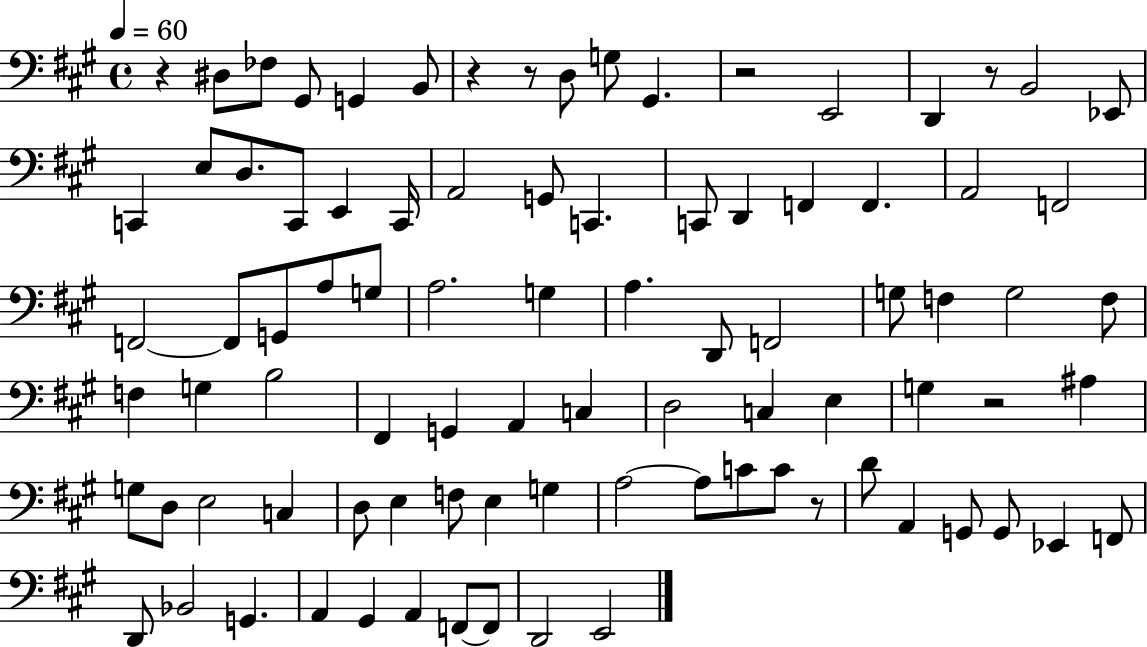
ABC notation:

X:1
T:
M:C
L:1/8
Q:1/4=60
K:A clef=bass
z2 ^D, _F, G,, =G,,2 B,, | z2 z D, =G, ^G,,3 | z4 E,,4 | D,,2 z B,,4 _E,, |
=C,,2 E, D,3/2 =C,, E,,2 =C,,/2 | A,,4 =G,, =C,,3 | =C,, D,,2 =F,,2 =F,,3 | A,,4 =F,,4 |
=F,,4- =F,, =G,, A, =G, | A,6 =G,2 | A,3 D,, =F,,4 | =G, =F,2 =G,4 =F, |
=F,2 =G,2 B,4 | F,,2 =G,,2 A,,2 =C,2 | D,4 =C,2 E,2 | =G,2 z4 ^A,2 |
=G, D, E,4 =C,2 | D, E,2 =F, E,2 =G,2 | A,4- A, =C =C z | D A,,2 =G,, =G,, _E,,2 =F,, |
D,, _B,,4 =G,,3 | A,,2 G,,2 A,,2 =F,,- =F,, | D,,4 E,,4 |]